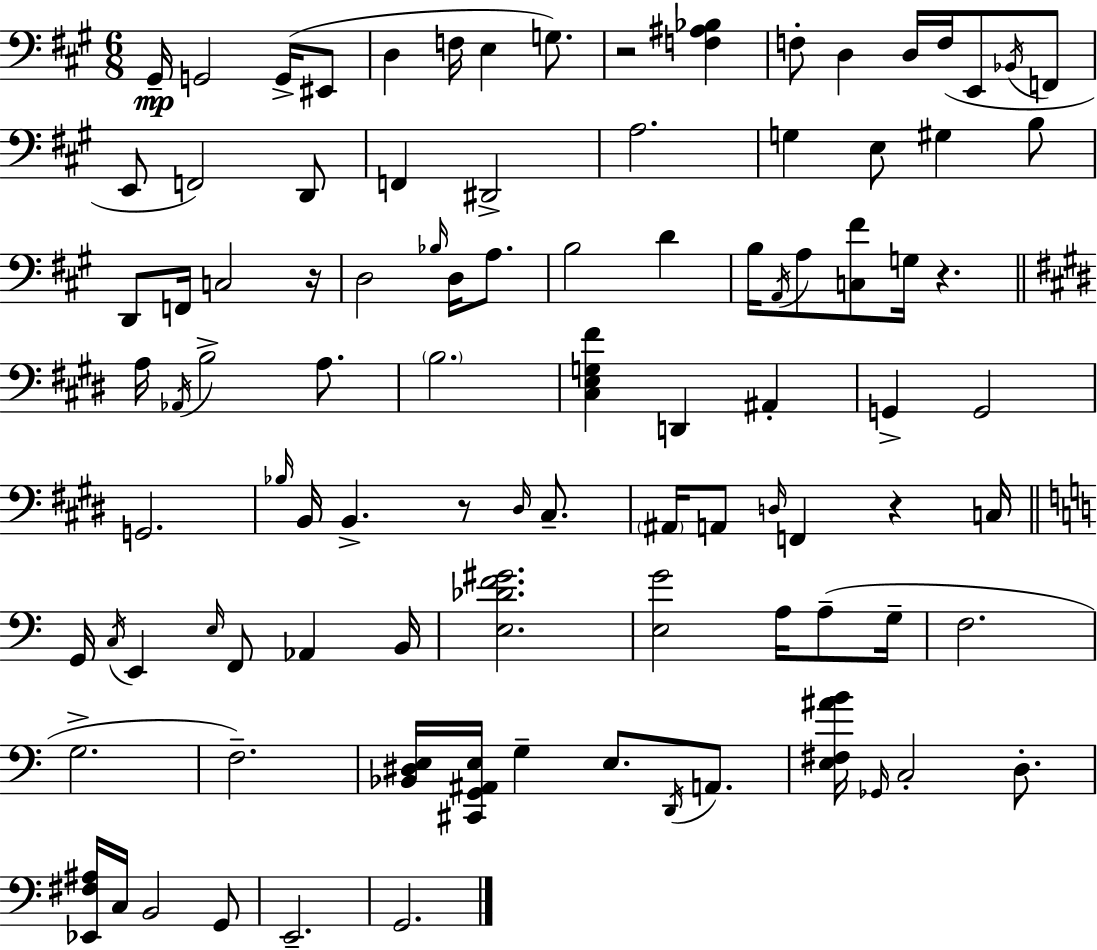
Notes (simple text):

G#2/s G2/h G2/s E#2/e D3/q F3/s E3/q G3/e. R/h [F3,A#3,Bb3]/q F3/e D3/q D3/s F3/s E2/e {Bb2/s} F2/e E2/e F2/h D2/e F2/q D#2/h A3/h. G3/q E3/e G#3/q B3/e D2/e F2/s C3/h R/s D3/h {Bb3/s} D3/s A3/e. B3/h D4/q B3/s {A2/s} A3/e [C3,F#4]/e G3/s R/q. A3/s {Ab2/s} B3/h A3/e. B3/h. [C#3,E3,G3,F#4]/q D2/q A#2/q G2/q G2/h G2/h. {Bb3/s} B2/s B2/q. R/e {D#3/s} C#3/e. A#2/s A2/e {D3/s} F2/q R/q C3/s G2/s {C3/s} E2/q {E3/s} F2/e Ab2/q B2/s [E3,Db4,F4,G#4]/h. [E3,G4]/h A3/s A3/e G3/s F3/h. G3/h. F3/h. [Bb2,D#3,E3]/s [C#2,G2,A#2,E3]/s G3/q E3/e. {D2/s} A2/e. [E3,F#3,A#4,B4]/s {Gb2/s} C3/h D3/e. [Eb2,F#3,A#3]/s C3/s B2/h G2/e E2/h. G2/h.